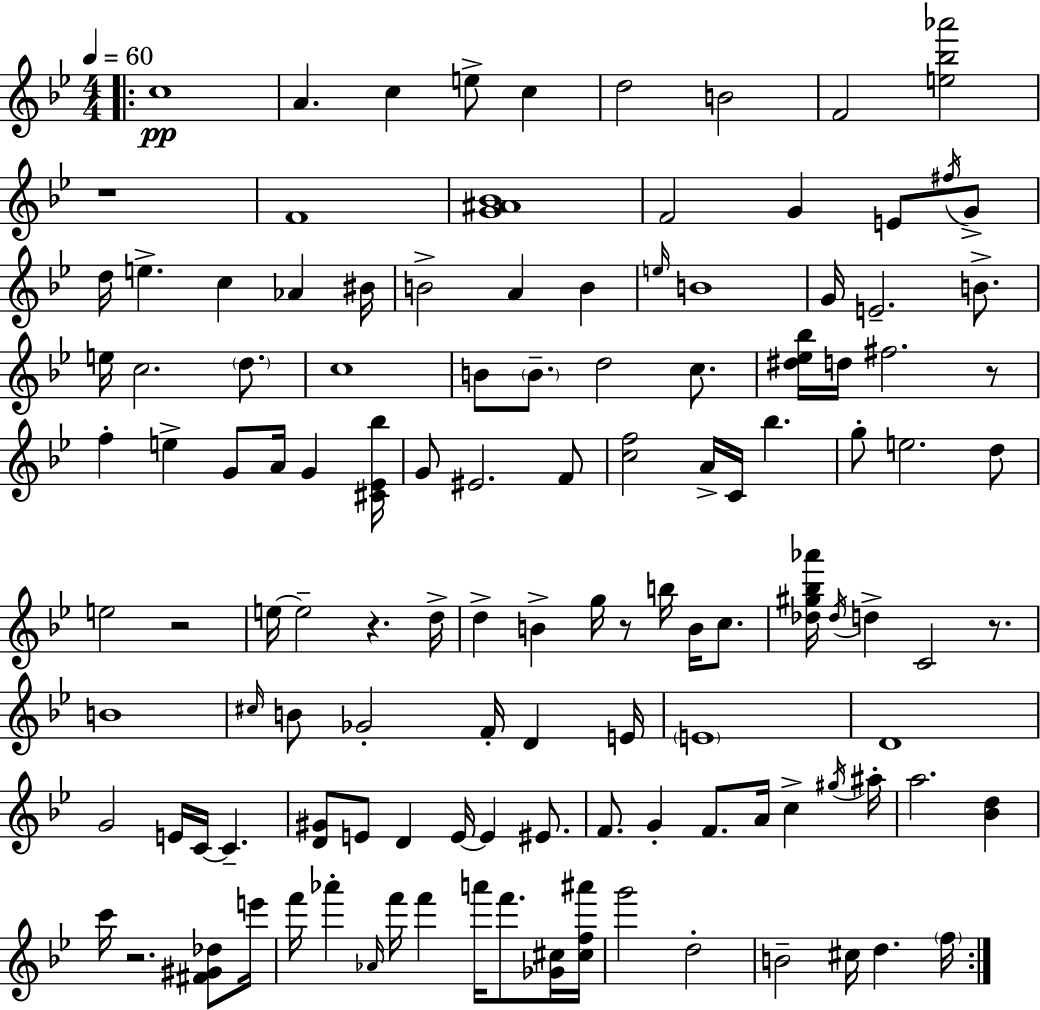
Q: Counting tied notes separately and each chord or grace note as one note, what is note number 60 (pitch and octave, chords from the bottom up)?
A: D5